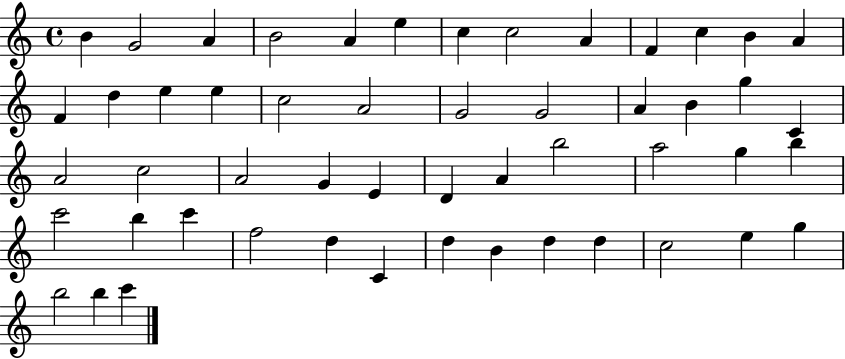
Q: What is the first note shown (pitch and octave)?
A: B4